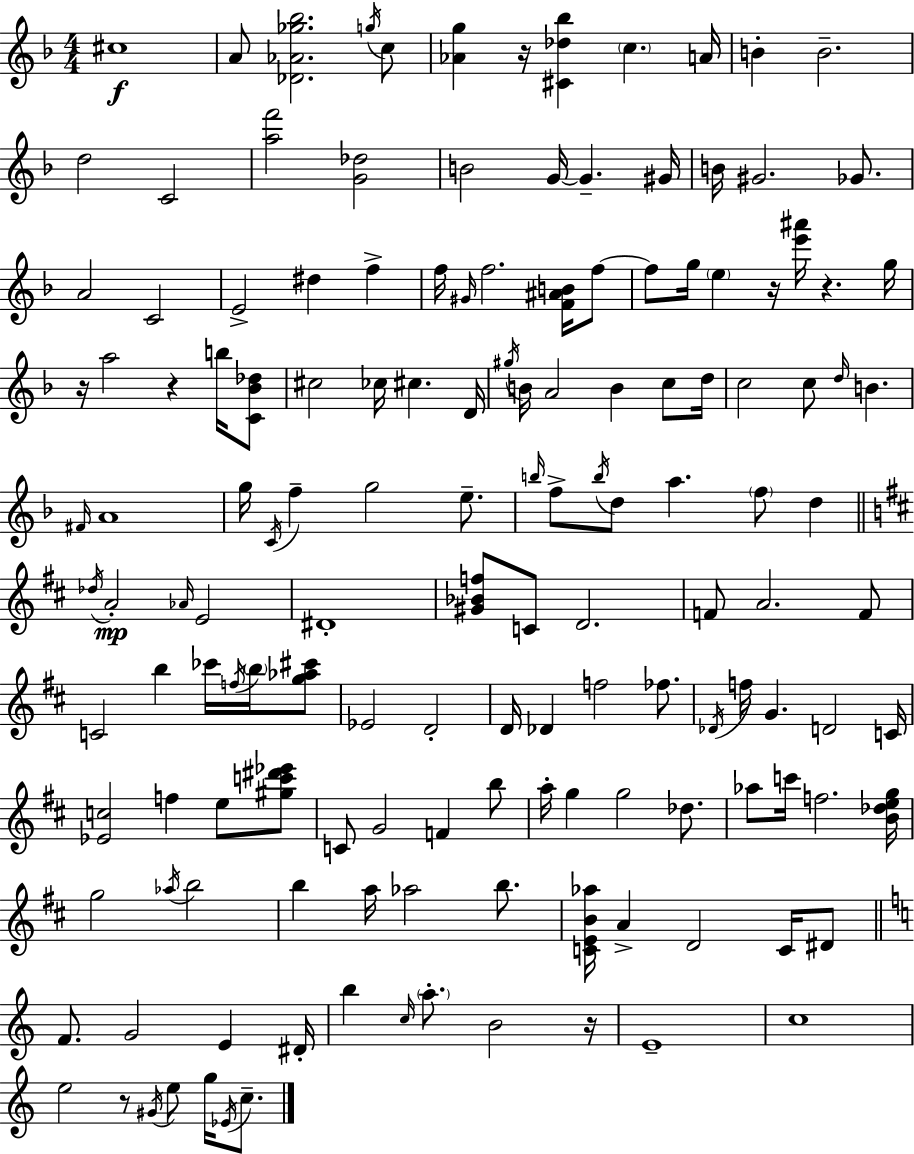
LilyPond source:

{
  \clef treble
  \numericTimeSignature
  \time 4/4
  \key f \major
  cis''1\f | a'8 <des' aes' ges'' bes''>2. \acciaccatura { g''16 } c''8 | <aes' g''>4 r16 <cis' des'' bes''>4 \parenthesize c''4. a'16 | b'4-. b'2.-- | \break d''2 c'2 | <a'' f'''>2 <g' des''>2 | b'2 g'16~ g'4.-- gis'16 | b'16 gis'2. ges'8. | \break a'2 c'2 | e'2-> dis''4 f''4-> | f''16 \grace { gis'16 } f''2. <f' ais' b'>16 f''8~ | f''8 g''16 \parenthesize e''4 r16 <e''' ais'''>16 r4. g''16 | \break r16 a''2 r4 b''16 <c' bes' des''>8 | cis''2 ces''16 cis''4. d'16 | \acciaccatura { gis''16 } b'16 a'2 b'4 c''8 d''16 | c''2 c''8 \grace { d''16 } b'4. | \break \grace { fis'16 } a'1 | g''16 \acciaccatura { c'16 } f''4-- g''2 e''8.-- | \grace { b''16 } f''8-> \acciaccatura { b''16 } d''8 a''4. \parenthesize f''8 d''4 | \bar "||" \break \key b \minor \acciaccatura { des''16 }\mp a'2-. \grace { aes'16 } e'2 | dis'1-. | <gis' bes' f''>8 c'8 d'2. | f'8 a'2. f'8 | \break c'2 b''4 ces'''16 \acciaccatura { f''16 } \parenthesize b''16 <g'' aes'' cis'''>8 | ees'2 d'2-. | d'16 des'4 f''2 fes''8. | \acciaccatura { des'16 } f''16 g'4. d'2 c'16 | \break <ees' c''>2 f''4 e''8 <gis'' c''' dis''' ees'''>8 | c'8 g'2 f'4 b''8 | a''16-. g''4 g''2 des''8. | aes''8 c'''16 f''2. <b' des'' e'' g''>16 | \break g''2 \acciaccatura { aes''16 } b''2 | b''4 a''16 aes''2 b''8. | <c' e' b' aes''>16 a'4-> d'2 c'16 dis'8 | \bar "||" \break \key c \major f'8. g'2 e'4 dis'16-. | b''4 \grace { c''16 } \parenthesize a''8.-. b'2 r16 | e'1-- | c''1 | \break e''2 r8 \acciaccatura { gis'16 } e''8 g''16 \acciaccatura { ees'16 } c''8.-- | \bar "|."
}